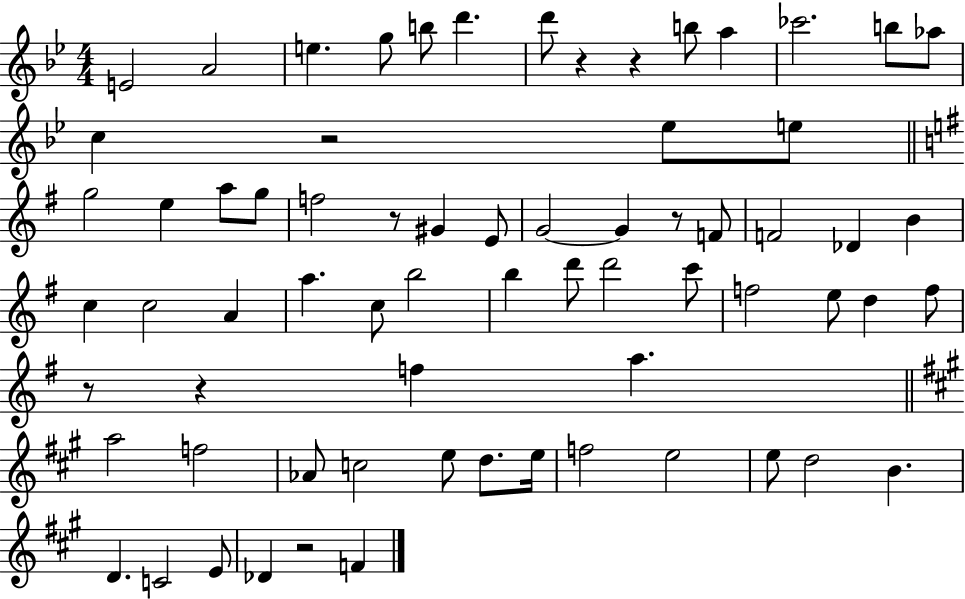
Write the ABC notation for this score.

X:1
T:
M:4/4
L:1/8
K:Bb
=E4 A4 | =e3 g =b d'3 | d' z2 z2 =b a2 | _c'6 =b _a |
c2 z4 e =e ||
K:Em
g4 e2 a g | =f4 z ^G2 E | G4- G2 z =F | =F4 _D2 B2 |
c2 c4 A2 | a3 c b4 | b2 d' d'4 c' | =f4 e d2 =f |
z z2 =f2 a3 ||
K:A
a4 =f4 | _A =c4 e d3/2 e/2 | =f4 e4 | e d4 B3 |
D3 =C4 E | _D2 z4 =F2 |]